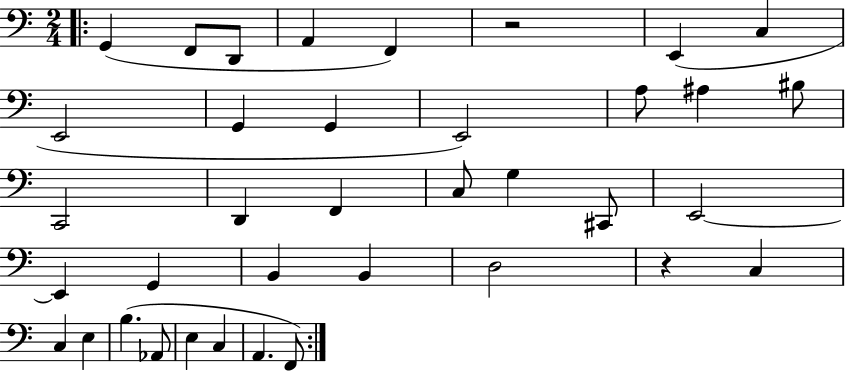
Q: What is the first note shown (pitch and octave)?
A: G2